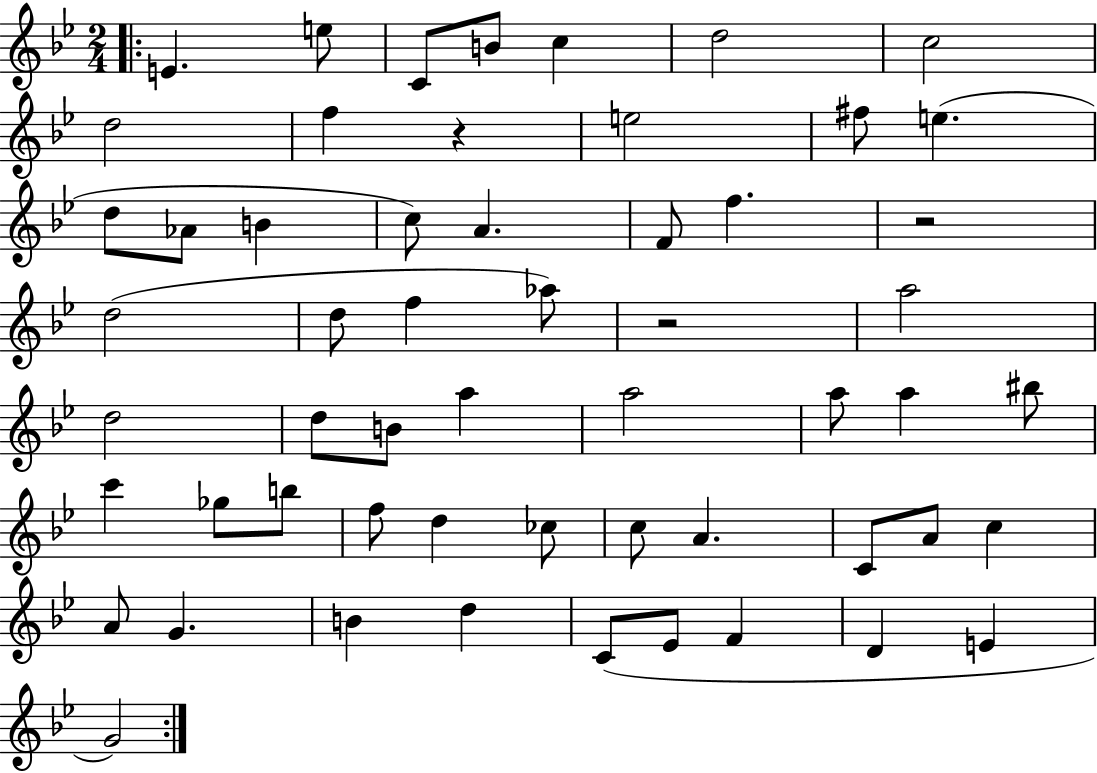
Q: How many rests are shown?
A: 3